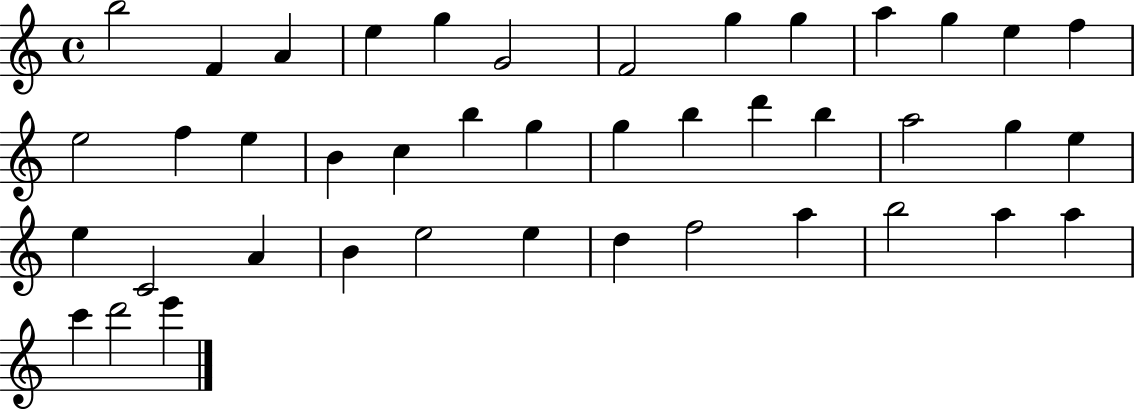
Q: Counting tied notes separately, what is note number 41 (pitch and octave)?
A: D6